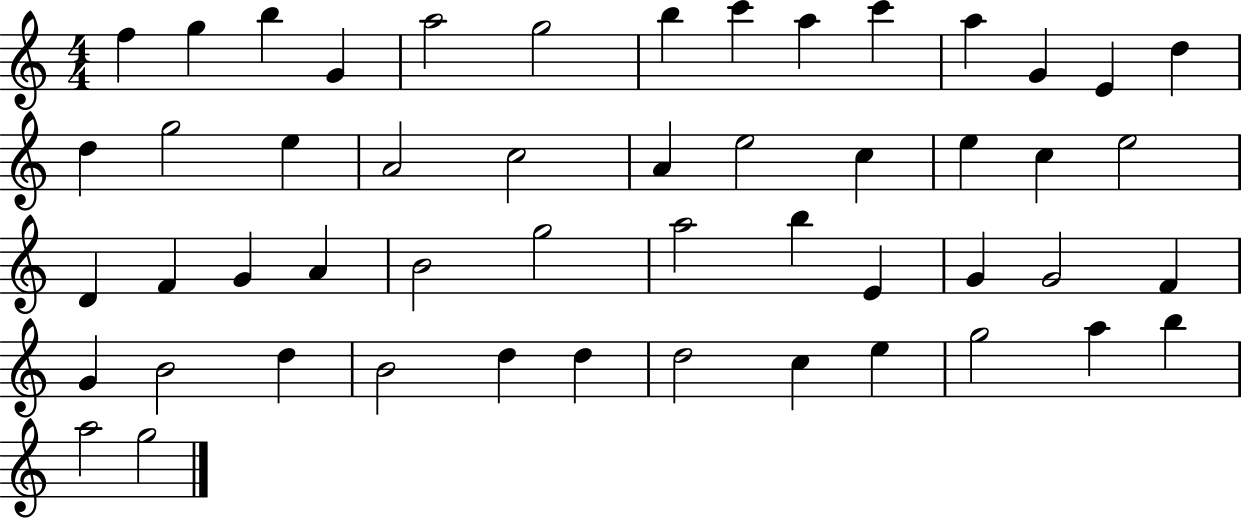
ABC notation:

X:1
T:
M:4/4
L:1/8
K:C
f2 g2 b2 G2 | a4 g4 | b2 c'2 a2 c'2 | a2 G2 E2 d2 |
d2 g4 e2 | A4 c4 | A2 e4 c2 | e2 c2 e4 |
D2 F2 G2 A2 | B4 g4 | a4 b2 E2 | G2 G4 F2 |
G2 B4 d2 | B4 d2 d2 | d4 c2 e2 | g4 a2 b2 |
a4 g4 |]